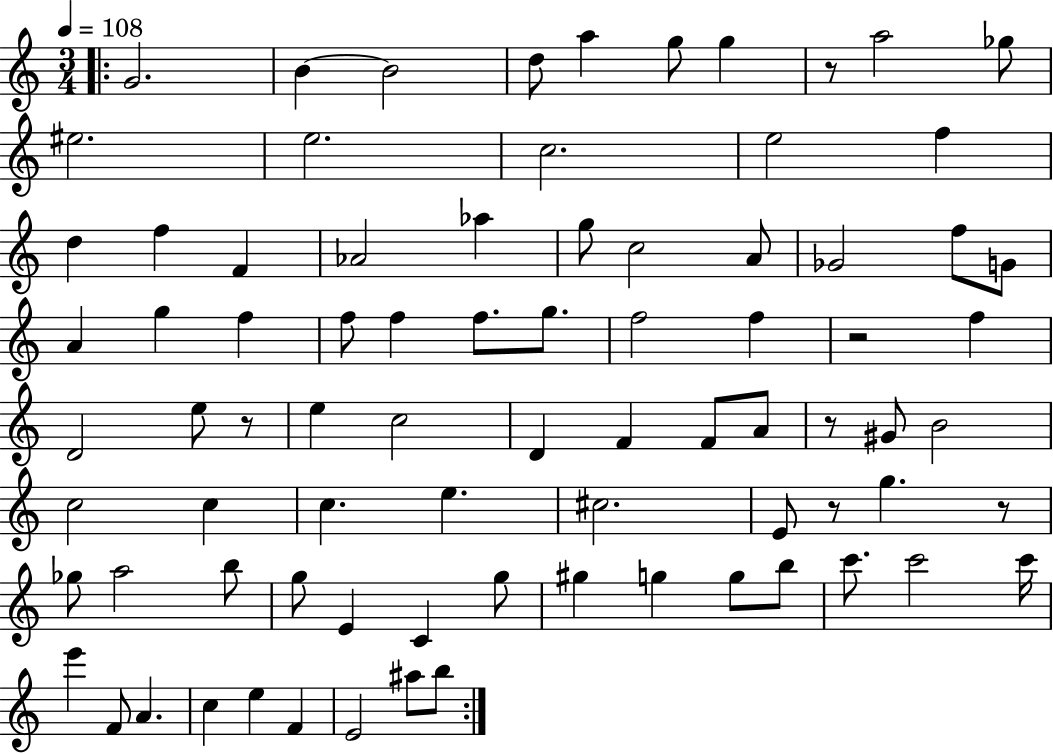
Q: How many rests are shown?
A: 6